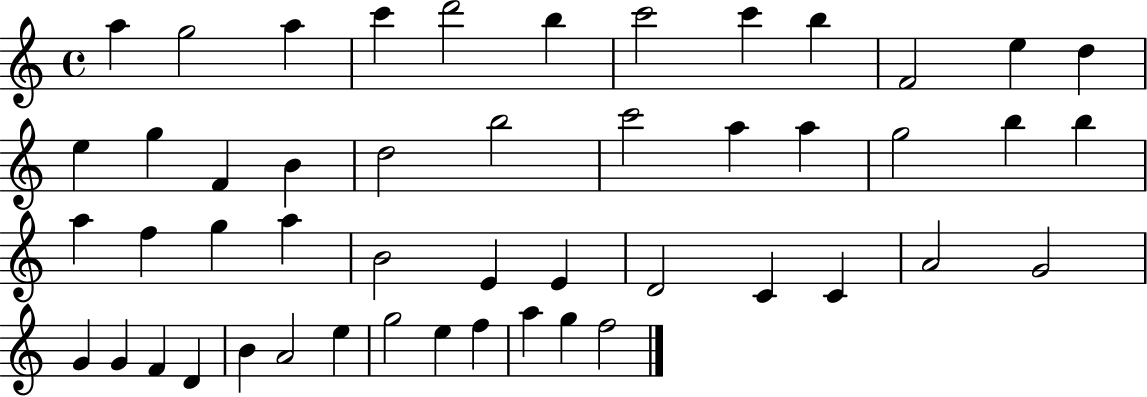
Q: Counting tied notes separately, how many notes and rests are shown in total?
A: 49